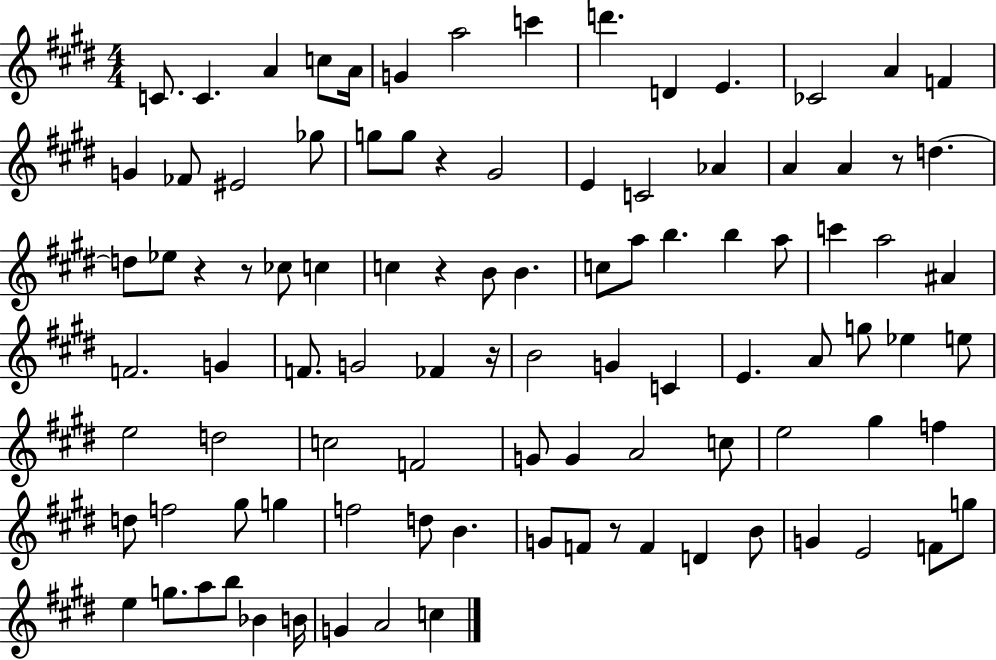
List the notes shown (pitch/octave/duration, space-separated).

C4/e. C4/q. A4/q C5/e A4/s G4/q A5/h C6/q D6/q. D4/q E4/q. Cb4/h A4/q F4/q G4/q Fb4/e E#4/h Gb5/e G5/e G5/e R/q G#4/h E4/q C4/h Ab4/q A4/q A4/q R/e D5/q. D5/e Eb5/e R/q R/e Cb5/e C5/q C5/q R/q B4/e B4/q. C5/e A5/e B5/q. B5/q A5/e C6/q A5/h A#4/q F4/h. G4/q F4/e. G4/h Fb4/q R/s B4/h G4/q C4/q E4/q. A4/e G5/e Eb5/q E5/e E5/h D5/h C5/h F4/h G4/e G4/q A4/h C5/e E5/h G#5/q F5/q D5/e F5/h G#5/e G5/q F5/h D5/e B4/q. G4/e F4/e R/e F4/q D4/q B4/e G4/q E4/h F4/e G5/e E5/q G5/e. A5/e B5/e Bb4/q B4/s G4/q A4/h C5/q